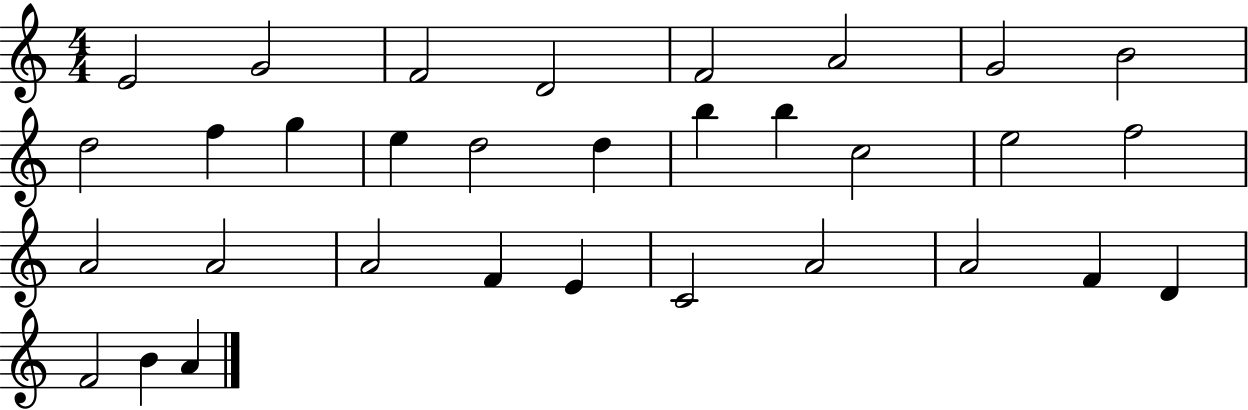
{
  \clef treble
  \numericTimeSignature
  \time 4/4
  \key c \major
  e'2 g'2 | f'2 d'2 | f'2 a'2 | g'2 b'2 | \break d''2 f''4 g''4 | e''4 d''2 d''4 | b''4 b''4 c''2 | e''2 f''2 | \break a'2 a'2 | a'2 f'4 e'4 | c'2 a'2 | a'2 f'4 d'4 | \break f'2 b'4 a'4 | \bar "|."
}